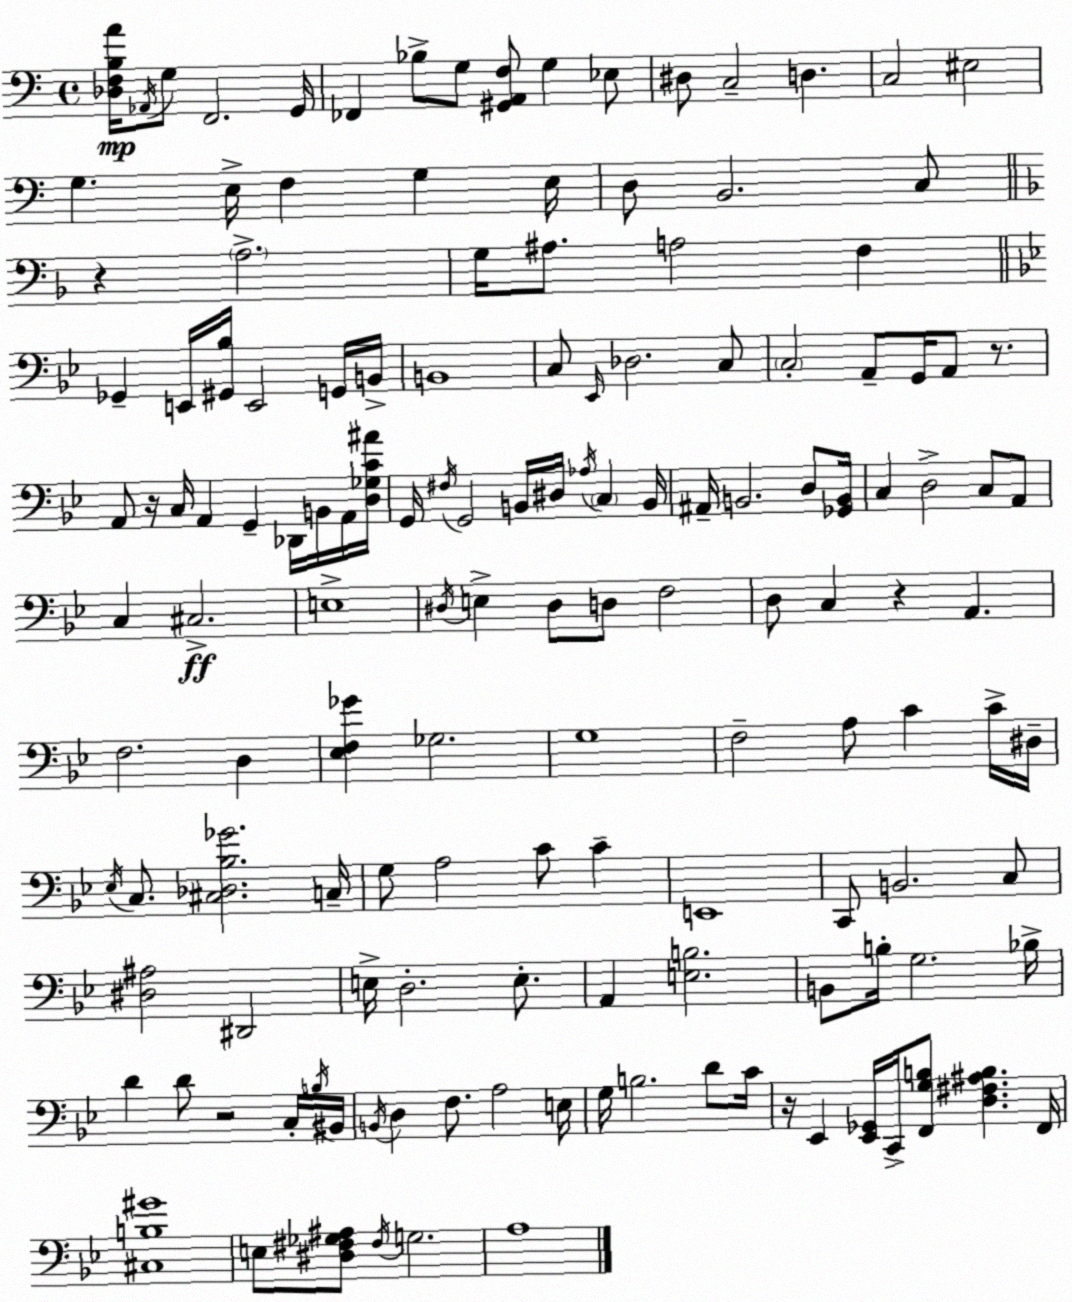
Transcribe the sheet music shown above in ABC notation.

X:1
T:
M:C
L:1/8
K:Am clef=bass
!mp![_D,F,B,A]/2 {/_A,,/2} G, F,,6 G,,/2 | _F,,2 !accent!_B, G, [^G,,A,,=F,] =G,2 _E, | ^D, !tenuto!C,4 =D,3 | C,4 ^E,4 |
G,3 !accent!E,/2 F,2 G,2 E,/2 | D, B,,6 C, ||
K:F clef=bass
z2 !accent!A,6 | G,/2 ^A,3/2 =A,4 F,2 ||
K:Bb clef=bass
!tenuto!_G,,2 =E,,/2 [^G,,B,]/2 =E,,4 =G,,/2 !accent!=B,,/2 | =B,,8 | C, {E,,/2} _D,6 C, | .C,4 !tenuto!A,, G,,/2 A,, z3/2 |
A,, z/2 C,/2 A,,2 !tenuto!G,,2 _D,,/2 =B,,/2 A,,/2 [=D,_G,C^A]/2 | G,,/2 {/^F,/2} G,,4 =B,,/2 ^D,/2 {/_A,/2} C,2 =B,,/2 | !tenuto!^A,,/2 =B,,6 D, [_G,,=B,,]/2 | C,2 !accent!D,4 C, A,, |
C,2 !ff!!accent!^C,6 | !accent!=E,8 | {/^D,/2} !accent!=E,2 ^D, =D, F,4 | D, C,2 z2 A,,3 |
F,6 D,2 | [E,F,_G]2 _G,6 | G,8 | !tenuto!F,4 A, C2 !accent!C/2 !tenuto!^D,/2 |
{/E,/2} C,3/2 [^C,_D,B,_G]6 !tenuto!=C,/2 | G, A,4 C !tenuto!C2 | =E,,8 | C,, =B,,6 C, |
[^D,^A,]4 ^D,,4 | !accent!=E,/2 .D,6 .=E,3/2 | A,,2 [=E,=B,]6 | =B,, .=B,/2 G,6 !accent!_B,/2 |
D2 D z4 .C,/2 {/=B,/2} ^B,,/2 | {/=B,,/2} D,2 F,3/2 A,4 =E,/2 | G,/2 =B,6 D C/2 | z/2 E,,2 [E,,_G,,]/2 !accent!C,,/2 [F,,=G,=B,] [D,^F,^A,=B,]3 =F,,/2 |
[^C,=B,^G]8 | =E, [^D,^F,_G,^A,] {/^F,/2} =G,6 | A,8 |]